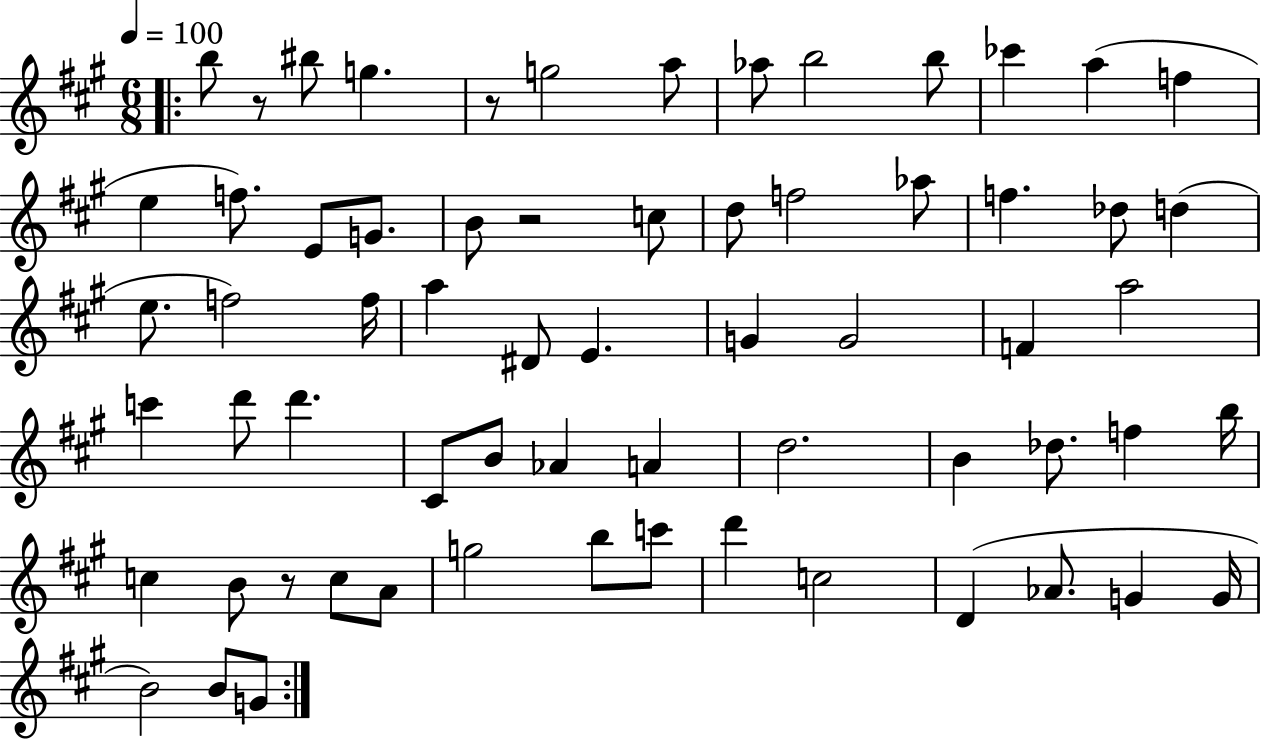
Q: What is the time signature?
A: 6/8